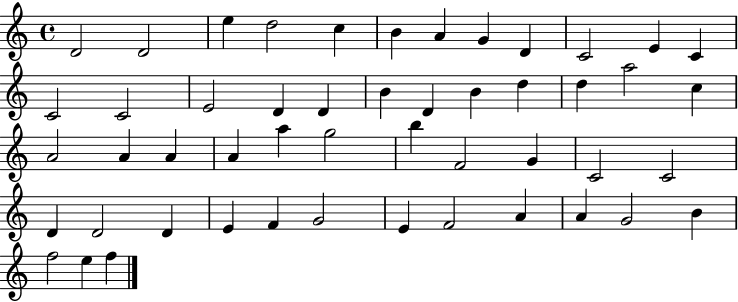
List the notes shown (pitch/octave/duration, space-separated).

D4/h D4/h E5/q D5/h C5/q B4/q A4/q G4/q D4/q C4/h E4/q C4/q C4/h C4/h E4/h D4/q D4/q B4/q D4/q B4/q D5/q D5/q A5/h C5/q A4/h A4/q A4/q A4/q A5/q G5/h B5/q F4/h G4/q C4/h C4/h D4/q D4/h D4/q E4/q F4/q G4/h E4/q F4/h A4/q A4/q G4/h B4/q F5/h E5/q F5/q